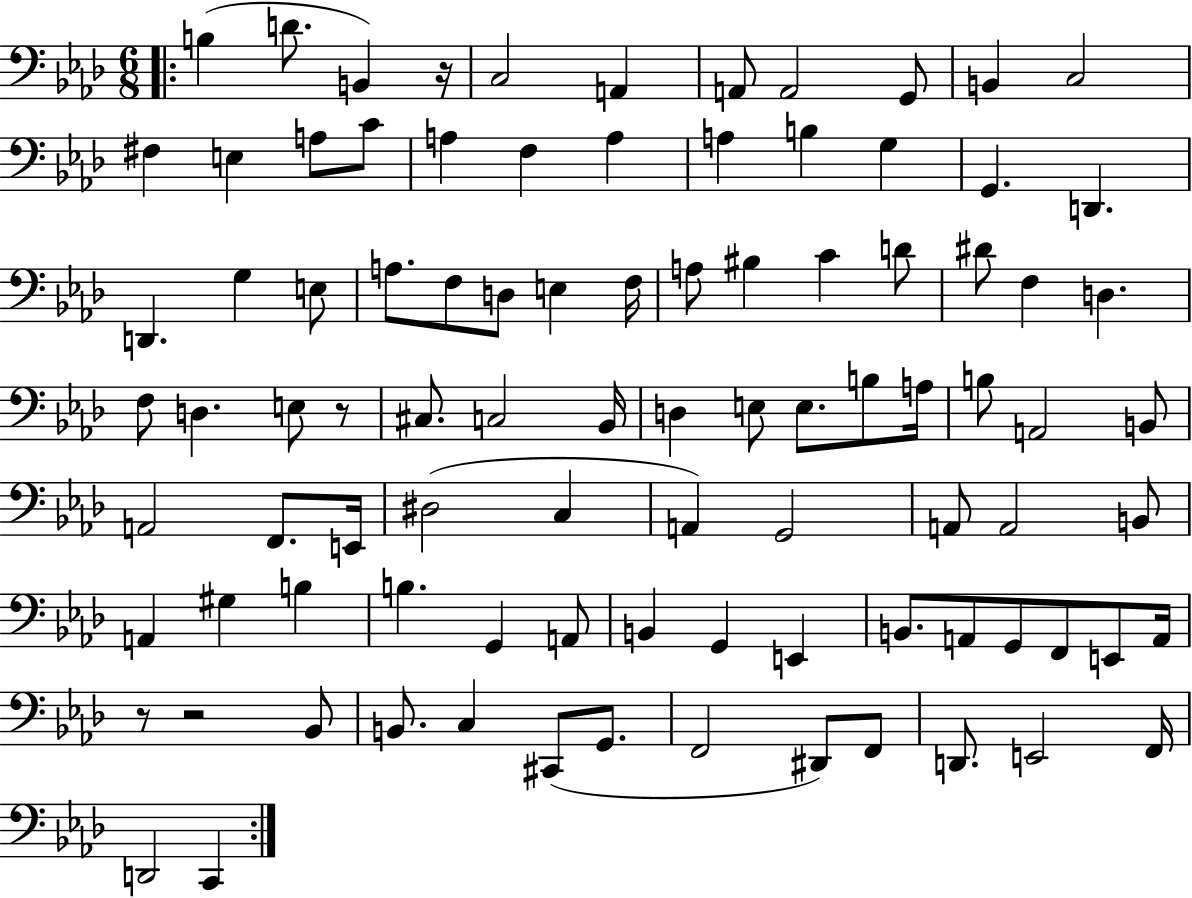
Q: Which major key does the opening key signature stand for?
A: Ab major